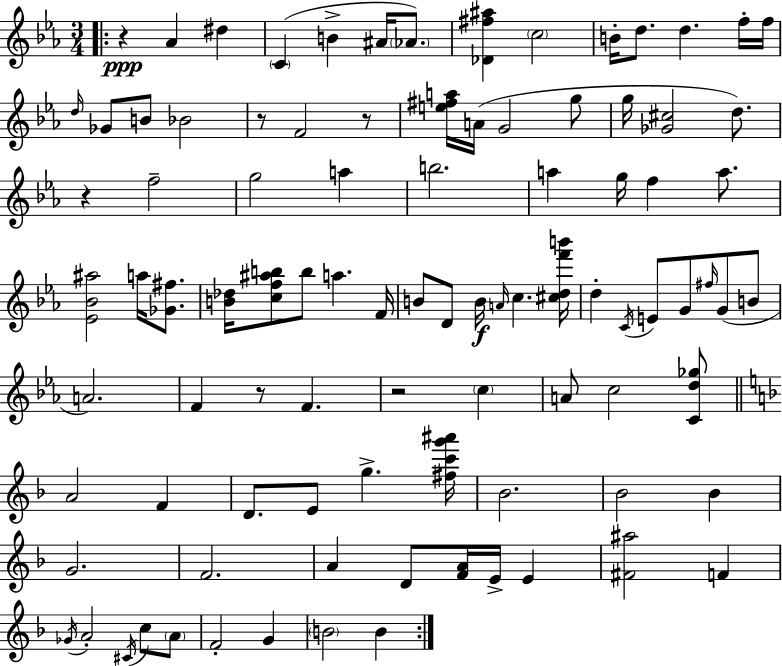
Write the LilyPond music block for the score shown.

{
  \clef treble
  \numericTimeSignature
  \time 3/4
  \key c \minor
  \repeat volta 2 { \bar ".|:" r4\ppp aes'4 dis''4 | \parenthesize c'4( b'4-> ais'16 \parenthesize aes'8.) | <des' fis'' ais''>4 \parenthesize c''2 | b'16-. d''8. d''4. f''16-. f''16 | \break \grace { d''16 } ges'8 b'8 bes'2 | r8 f'2 r8 | <e'' fis'' a''>16 a'16( g'2 g''8 | g''16 <ges' cis''>2 d''8.) | \break r4 f''2-- | g''2 a''4 | b''2. | a''4 g''16 f''4 a''8. | \break <ees' bes' ais''>2 a''16 <ges' fis''>8. | <b' des''>16 <c'' f'' ais'' b''>8 b''8 a''4. f'16 | b'8 d'8 b'16\f \grace { a'16 } c''4. <cis'' d'' f''' b'''>16 | d''4-. \acciaccatura { c'16 } e'8 g'8 \grace { fis''16 }( g'8 b'8 | \break a'2.) | f'4 r8 f'4. | r2 \parenthesize c''4 | a'8 c''2 <c' d'' ges''>8 | \break \bar "||" \break \key d \minor a'2 f'4 | d'8. e'8 g''4.-> <fis'' c''' g''' ais'''>16 | bes'2. | bes'2 bes'4 | \break g'2. | f'2. | a'4 d'8 <f' a'>16 e'16-> e'4 | <fis' ais''>2 f'4 | \break \acciaccatura { ges'16 } a'2-. \acciaccatura { cis'16 } c''8 \parenthesize a'8 | f'2-. g'4 | \parenthesize b'2 b'4 | }
}